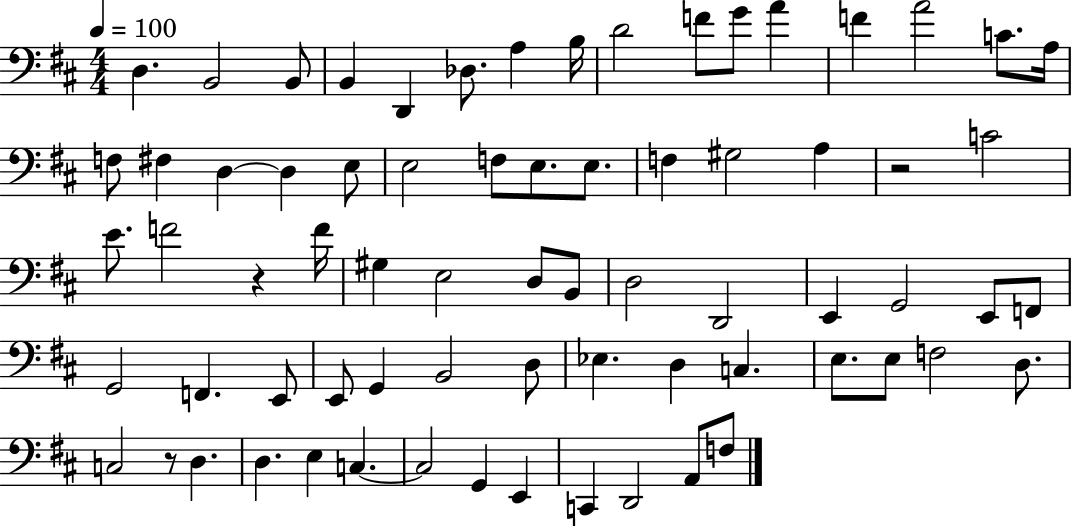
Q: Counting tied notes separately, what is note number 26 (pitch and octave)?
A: F3